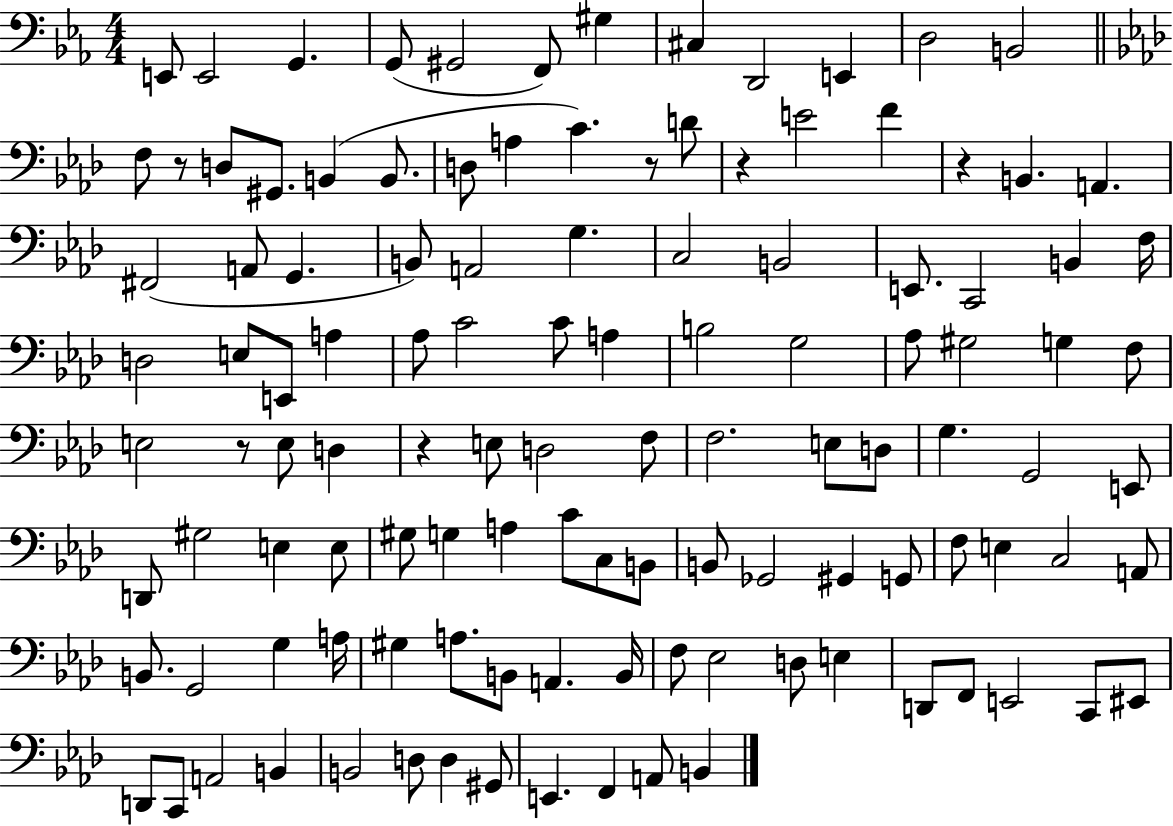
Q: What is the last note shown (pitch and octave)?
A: B2